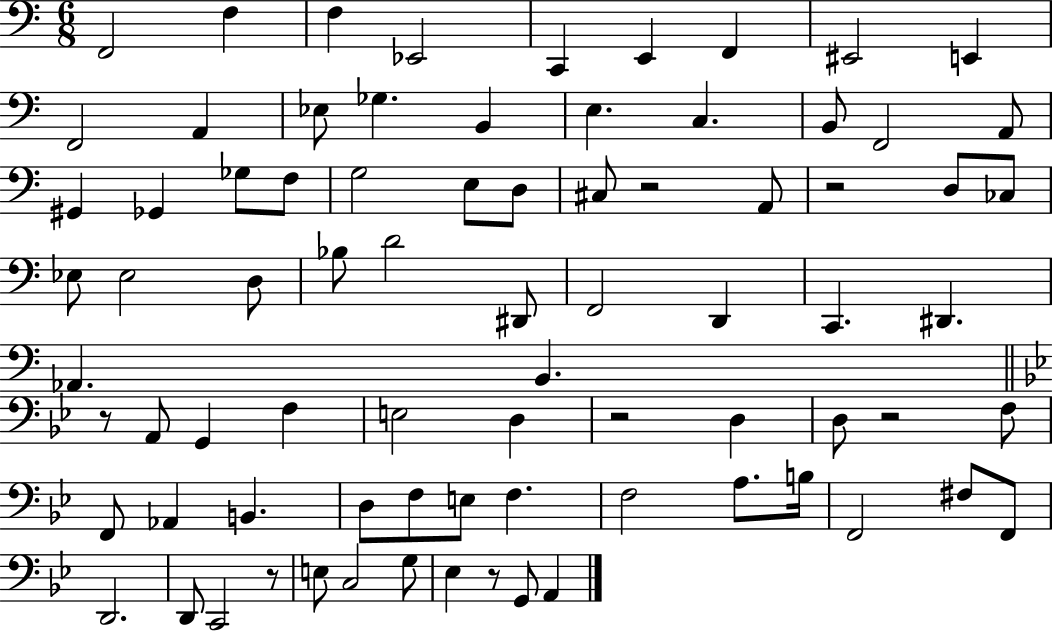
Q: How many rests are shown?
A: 7